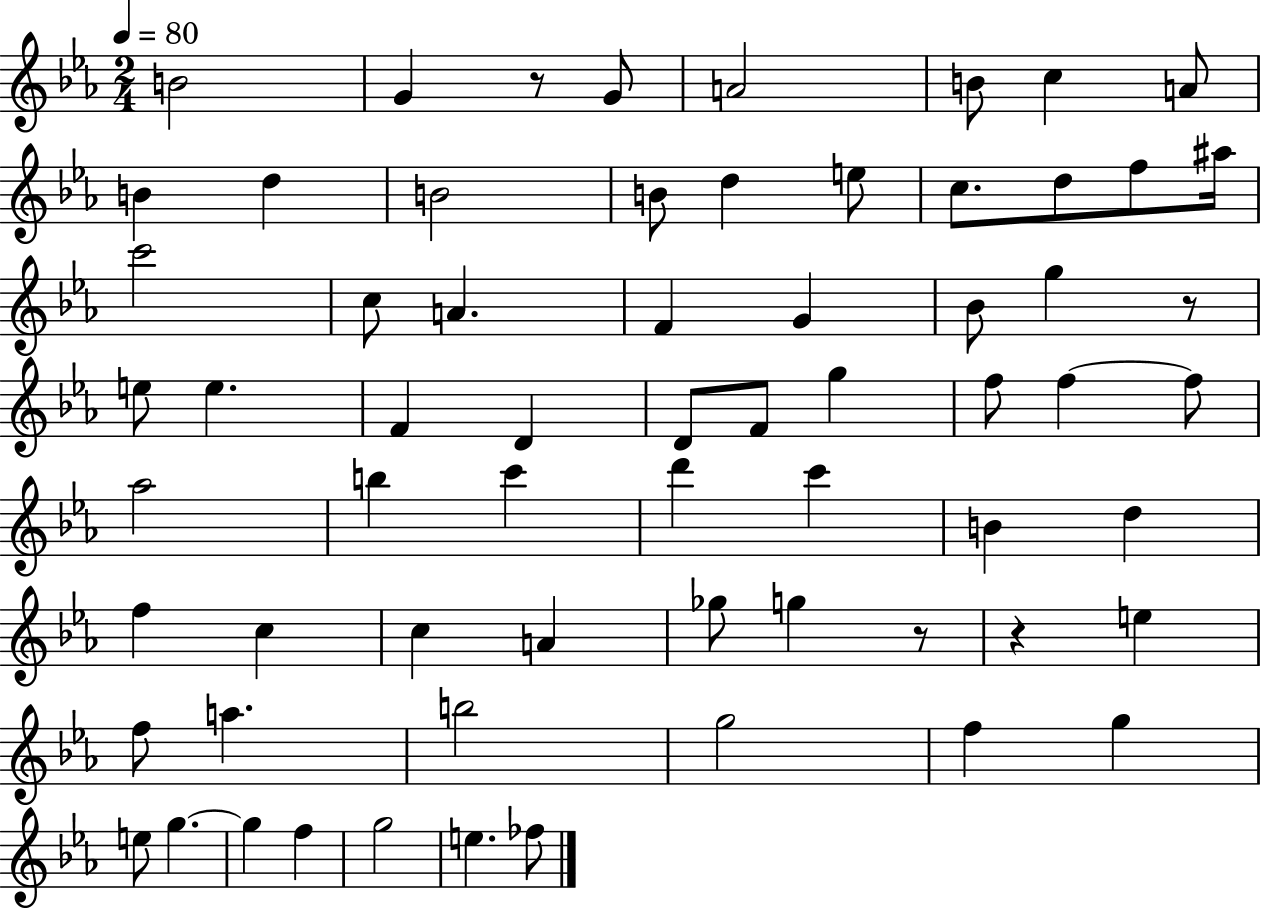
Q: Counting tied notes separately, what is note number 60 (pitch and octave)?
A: E5